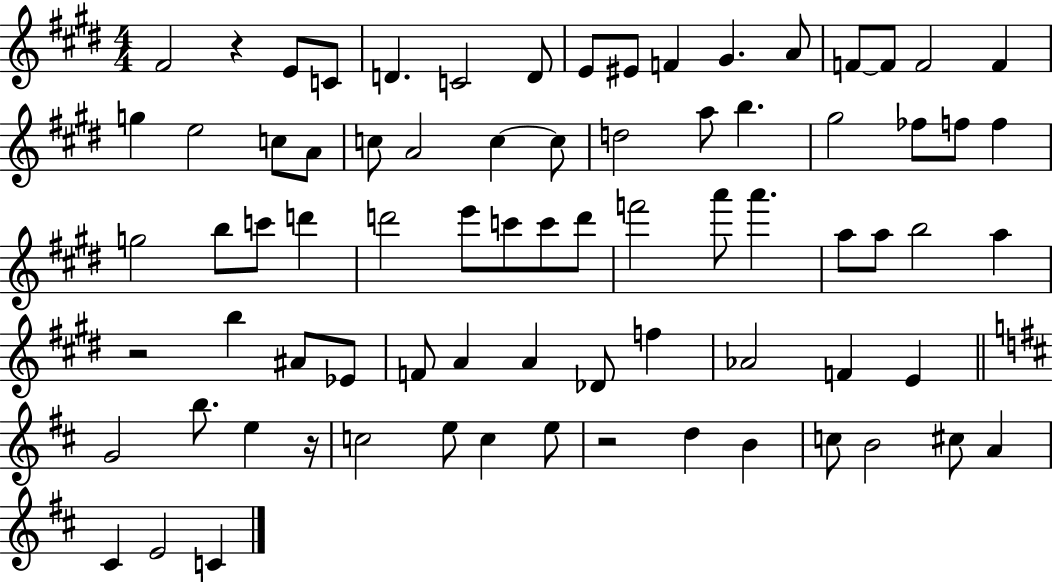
F#4/h R/q E4/e C4/e D4/q. C4/h D4/e E4/e E#4/e F4/q G#4/q. A4/e F4/e F4/e F4/h F4/q G5/q E5/h C5/e A4/e C5/e A4/h C5/q C5/e D5/h A5/e B5/q. G#5/h Fb5/e F5/e F5/q G5/h B5/e C6/e D6/q D6/h E6/e C6/e C6/e D6/e F6/h A6/e A6/q. A5/e A5/e B5/h A5/q R/h B5/q A#4/e Eb4/e F4/e A4/q A4/q Db4/e F5/q Ab4/h F4/q E4/q G4/h B5/e. E5/q R/s C5/h E5/e C5/q E5/e R/h D5/q B4/q C5/e B4/h C#5/e A4/q C#4/q E4/h C4/q